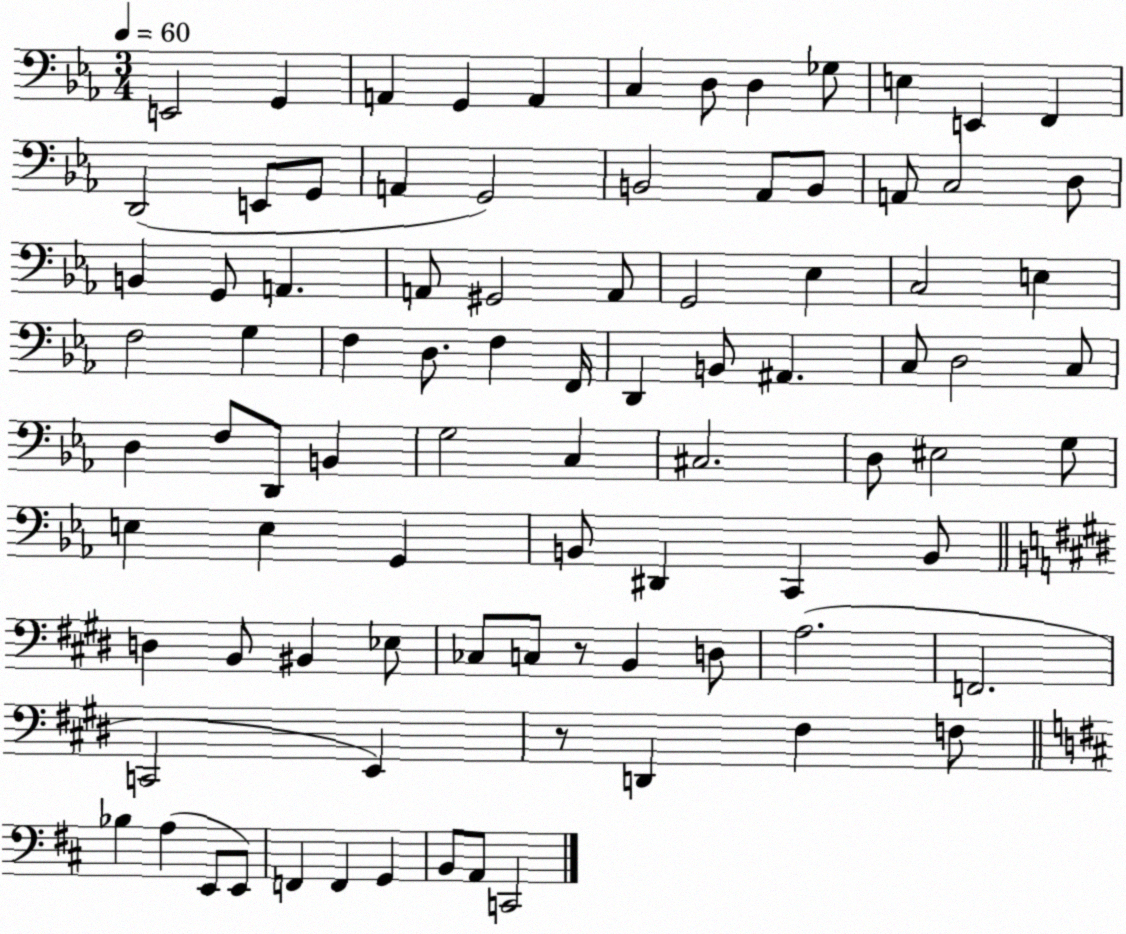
X:1
T:
M:3/4
L:1/8
Q:1/4=60
K:Eb clef=bass
=E,,4 G,,2 | =A,,2 G,,2 =A,,2 | C,2 D, D,2 _G, | =E,2 =E,,2 F,,2 |
(D,,4 =E,, G,, | =A,,2 G,,4) | =B,,4 A,, =B,, | =A,, C,4 D, |
=B,,2 G,, =A,,3 | =A,, ^G,,4 =A,, | G,,4 E,2 | C,4 =E,2 |
F,4 G,2 | F,2 D,3/2 F,2 F,,/2 | D,,2 =B,, ^A,,3 | C, D,4 C, |
D,2 F, D,, =B,,2 | G,4 C,2 | ^C,6 | D, ^E,4 G, |
=E,2 =E,2 G,,2 | =B,, ^D,,2 C,,2 =B,, ||
K:E clef=bass
=D,2 B,, ^B,,2 _E, | _C, =C, z B,,2 =D, | (A,6 | =F,,6 |
=C,,4 E,,2) | z =D,,2 F,2 =F, ||
K:D clef=bass
_B,2 (A,2 E,, E,,) | =F,,2 =F,,2 G,,2 | B,, A,, =C,,4 |]